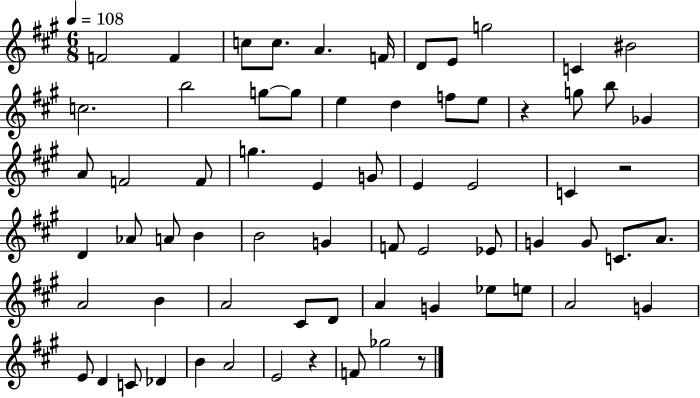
F4/h F4/q C5/e C5/e. A4/q. F4/s D4/e E4/e G5/h C4/q B#4/h C5/h. B5/h G5/e G5/e E5/q D5/q F5/e E5/e R/q G5/e B5/e Gb4/q A4/e F4/h F4/e G5/q. E4/q G4/e E4/q E4/h C4/q R/h D4/q Ab4/e A4/e B4/q B4/h G4/q F4/e E4/h Eb4/e G4/q G4/e C4/e. A4/e. A4/h B4/q A4/h C#4/e D4/e A4/q G4/q Eb5/e E5/e A4/h G4/q E4/e D4/q C4/e Db4/q B4/q A4/h E4/h R/q F4/e Gb5/h R/e